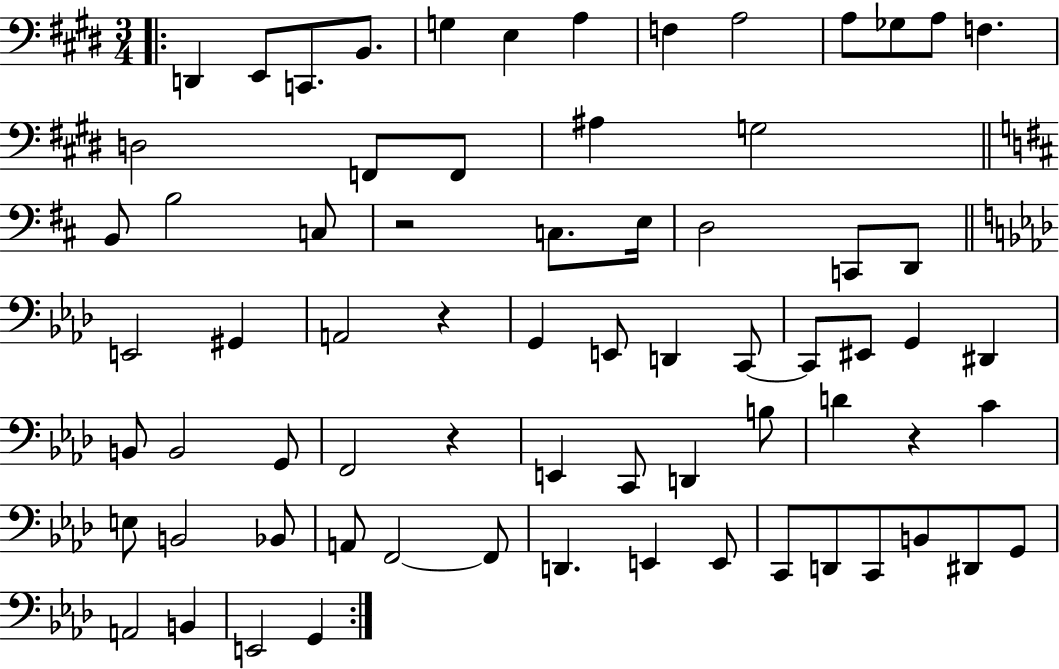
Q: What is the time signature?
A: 3/4